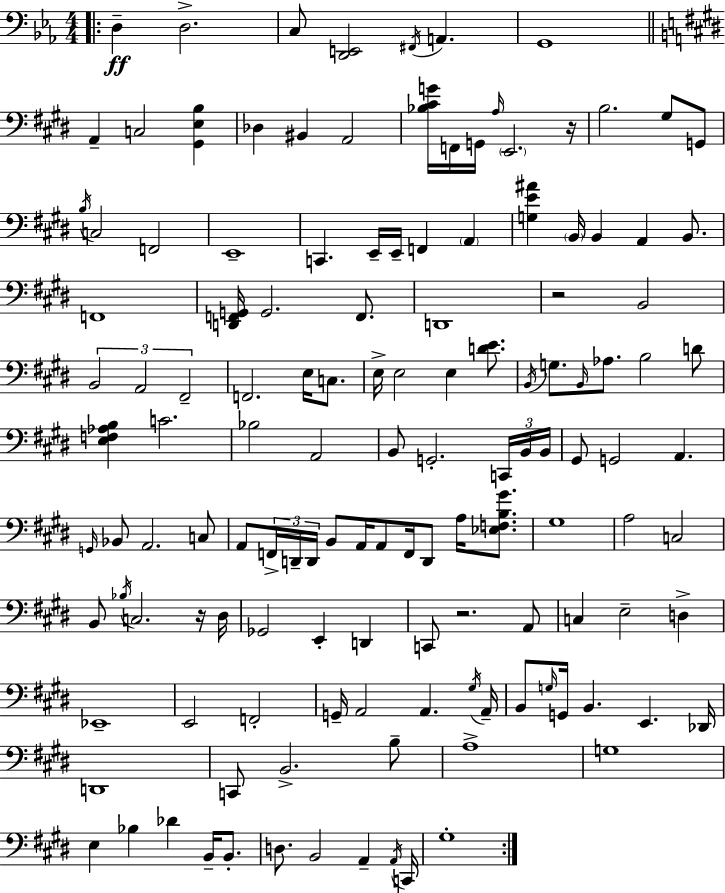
X:1
T:
M:4/4
L:1/8
K:Eb clef=bass
|: !ff!!tenuto!D,2 !accent!D,6 | C, [D,,=E,,]4 {/^F,,/2} =A,,3 | G,,8 ||
K:E clef=bass
!tenuto!A,,2 =C,4 [G,,E,B,]2 | _D,2 ^B,,2 A,,4 | [_B,C=G]/2 =F,,/2 =G,,/2 {A,/2} E,,6 z/2 | B,6 G, =G,, |
{/B,/2} =C,4 =F,,4 | !tenuto!E,,8 | =C,,3 !tenuto!E,,/2 !tenuto!E,,/2 =F,,2 A,,2 | [=G,E^A]2 B,,/2 B,,2 =A,,2 B,,3/2 |
=F,,8 | [=D,,=F,,=G,,]/2 =G,,6 =F,,3/2 | =D,,8 | z4 B,,4 |
(3B,,4 A,,4 !tenuto!F,,4 | =F,,6 E,/2 =C,3/2 | !accent!E,/2 E,4 E,2 [=DE]3/2 | {/B,,/2} =G,3/2 {B,,/2} _A,3/2 B,4 =D |
[E,=F,_A,B,]2 =C6 | _B,4 A,,4 | B,, .=G,,6 (3=C,,/2 B,,/2 B,,/2 | G,, =G,,4 A,,3 |
{=G,,/2} _B,, A,,6 =C, | A,, (3!accent!=F,,/2 !tenuto!=D,,/2 =D,,/2 B,, A,,/2 A,, =F,,/2 =D,, A,/2 [_E,=F,B,G]3/2 | G,8 | A,4 =C,4 |
B,, {/_B,/2} =C,6 z/2 D,/2 | _G,,4 .E,,2 =D,,2 | =C,, z6 A,, | =C,2 !tenuto!E,4 !accent!=D,2 |
!tenuto!_E,,8 | E,,4 .=F,,4 | !tenuto!=G,,/2 A,,4 A,,3 {/^G,/2} !tenuto!A,,/2 | B,, {=G,/2} =G,,/2 B,,3 E,,3 _D,,/2 |
=D,,8 | =C,, !accent!B,,6 !tenuto!B, | !accent!A,8 | =G,8 |
E,2 _B,2 _D2 !tenuto!=B,,/2 .=B,,3/2 | =D,3/2 B,,4 !tenuto!A,,2 {/A,,/2} =C,,/2 | .G,8 :|